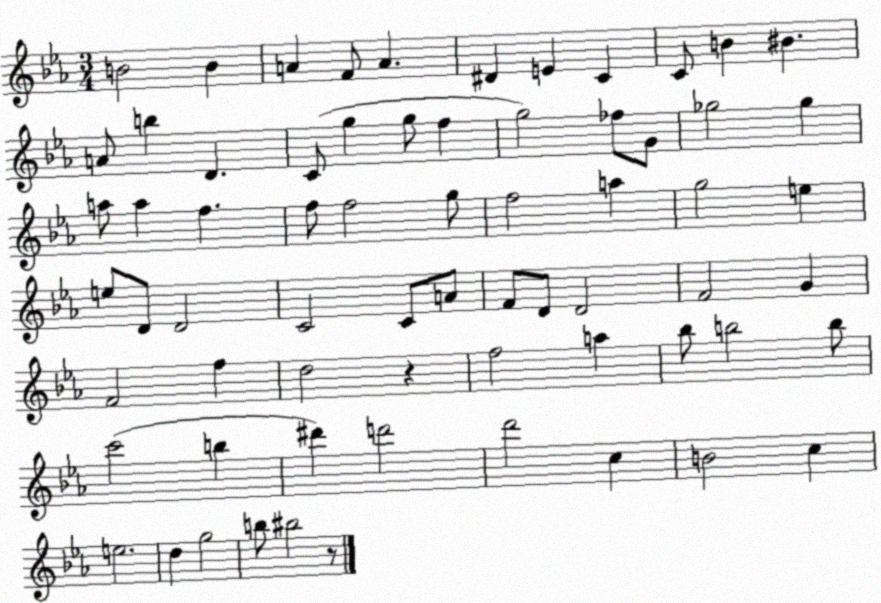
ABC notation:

X:1
T:
M:3/4
L:1/8
K:Eb
=B4 =B2 | =A2 F =A3 | ^D2 =E2 C2 | C =B2 ^B3 |
=A =b2 D3 | (C g2 g f2 | g4) _f G | _g4 _g2 |
=a =a2 f3 | f f4 g | f4 =a2 | g4 =e2 |
=e D D4 | C4 C =A | F D D4 | F4 G2 |
F4 f2 | d4 z2 | f4 =a2 | b =b4 =b |
(c'4 =b2 | ^d'2) =d'4 | d'4 c2 | =B4 c2 |
=e6 | d2 g4 | =b ^b4 z |]